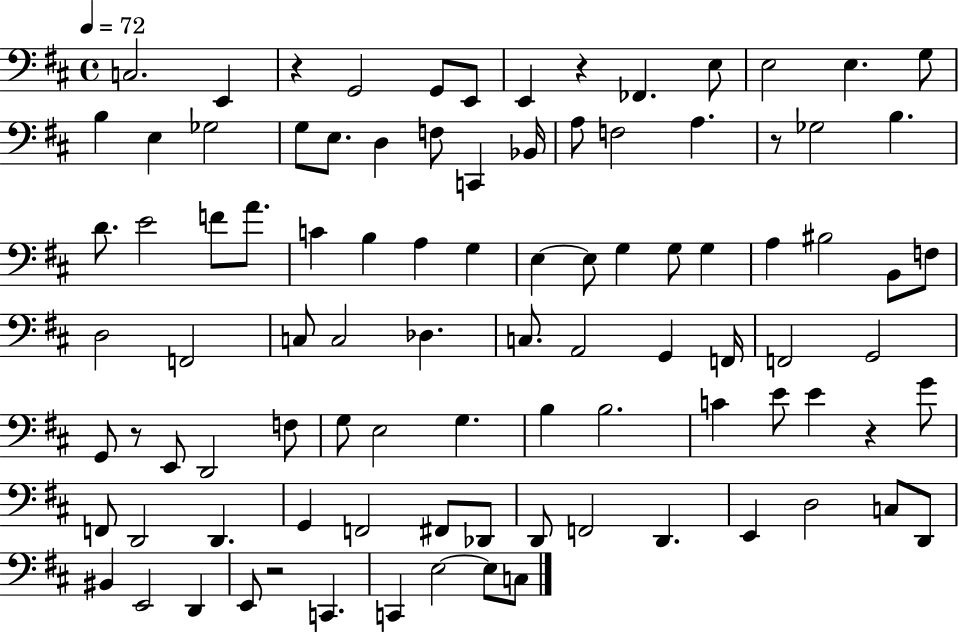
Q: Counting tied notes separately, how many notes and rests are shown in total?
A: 95